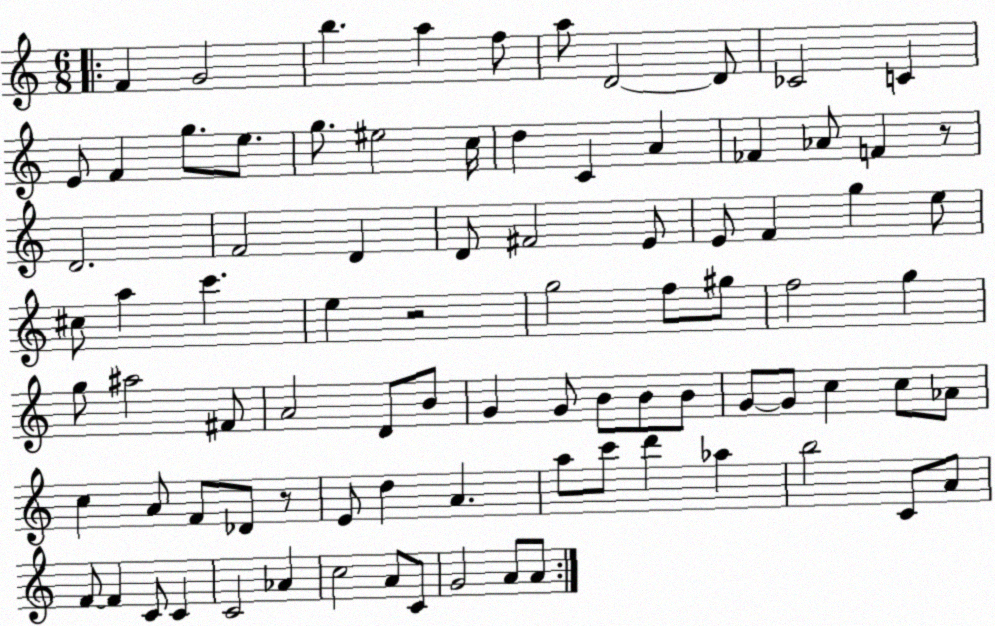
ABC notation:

X:1
T:
M:6/8
L:1/8
K:C
|: F2 G4 | b3 a2 f | a D4- D | _C4 =C2 |
E F2 g3/2 e3/2 | g3/2 ^e4 c/2 | d2 C2 A2 | _F2 _A =F2 z |
D6 | F4 D2 | D ^F4 E | E F2 g2 e |
^c a2 =c'3 | e2 z4 | g4 f ^g | f4 g2 |
g ^a4 ^F | A4 D B | G2 G B B B | G- G c2 c _A |
c2 A F _D z | E d2 A3 | a c' d'2 _a2 | b4 C A |
F- F2 C C2 | C4 _A2 | c4 A C | G4 A A :|